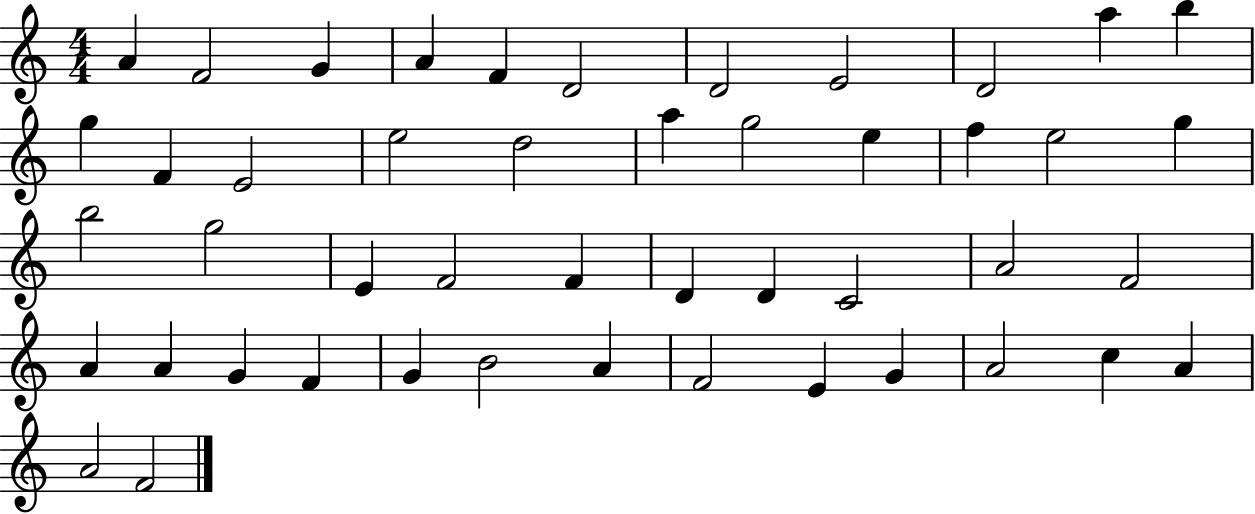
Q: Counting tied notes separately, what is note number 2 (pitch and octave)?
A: F4